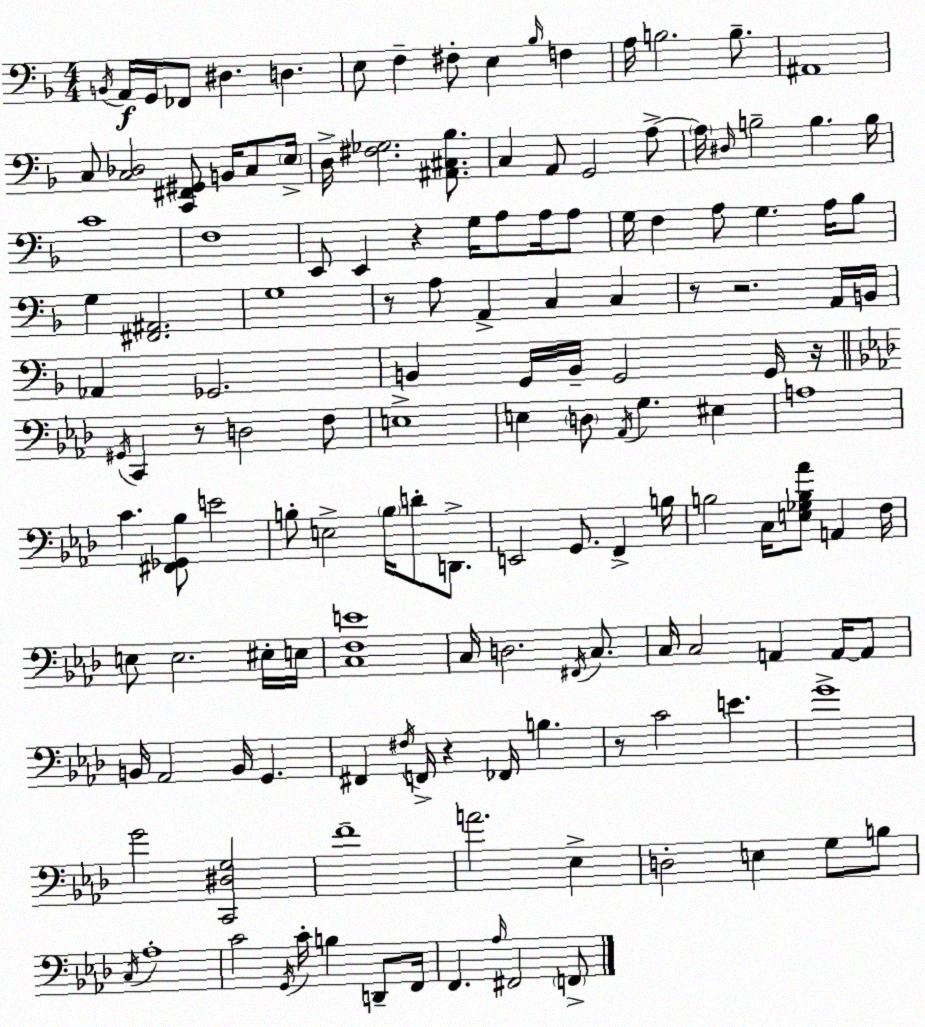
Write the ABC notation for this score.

X:1
T:
M:4/4
L:1/8
K:F clef=bass
{/=B,,/2} !f!A,,/2 G,,/2 _F,, ^D,3 =D,3 | E, !tenuto!F,2 .^F, E,2 {B,/2} =F,2 | A,/2 =B,6 !tenuto!=B,3/2 | ^A,,8 |
C, [C,_D,]4 [C,,^F,,^G,,] =B,,/2 C, !accent!E,/2 | !accent!D,/2 [^F,_G,]6 [^A,,^C,B,]3/2 | C,2 A,, G,,4 !accent!A,- | A,/2 {^D,/2} !tenuto!=B,4 =B,3 =B,/2 |
C8 | F,8 | E,, E,,2 z2 G,/2 A, A,/2 A, | G,/2 F,2 A, G,3 A,/2 B, |
G,2 [^F,,^A,,]6 | G,8 | z A, !accent!A,,2 C,2 C,2 | z z6 A,,/2 =B,,/2 |
_A,,2 _G,,6 | =B,,2 G,,/2 !tenuto!=B,,/2 G,,4 G,,/2 z/2 ||
K:Fm clef=bass
{/^G,,/2} C,,2 z =D,4 F, | !accent!=E,8 | =E,2 =D, {/A,,/2} G,3 ^E,2 | =A,8 |
C3 [^F,,_G,,B,] =E4 | .=B, !accent!=E,4 =B,/2 .=D !accent!=D,,3/2 | =E,,4 G,,3/2 !accent!F,,2 =B,/2 | =B,4 C,/2 [=E,_G,=B,A] =A,,2 F,/2 |
=E, =E,6 .^E,/2 =E,/2 | [C,F,=E]8 | C,/2 =D,6 {/^F,,/2} C,3/2 | C,/2 C,4 =A,,2 =A,,/2- =A,, |
=B,,/2 A,,4 =B,,/2 G,,3 | ^F,,2 {/^F,/2} !accent!=F,,/2 z2 _F,,/2 =B,3 | z C4 =E3 | !accent!G8 |
G4 [C,,^D,G,]4 | !tenuto!F8 | =A6 !accent!E,2 | .=D,4 =E,2 G, =B, |
{/C,/2} .A,8 | C4 {/G,,/2} .C/2 =B,2 !tenuto!=D,, F,,/2 | F,,3 {A,/2} ^F,,4 !accent!=F,, |]